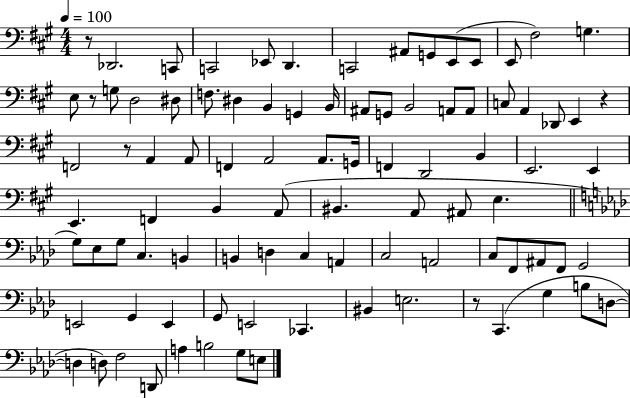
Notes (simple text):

R/e Db2/h. C2/e C2/h Eb2/e D2/q. C2/h A#2/e G2/e E2/e E2/e E2/e F#3/h G3/q. E3/e R/e G3/e D3/h D#3/e F3/e. D#3/q B2/q G2/q B2/s A#2/e G2/e B2/h A2/e A2/e C3/e A2/q Db2/e E2/q R/q F2/h R/e A2/q A2/e F2/q A2/h A2/e. G2/s F2/q D2/h B2/q E2/h. E2/q E2/q. F2/q B2/q A2/e B#2/q. A2/e A#2/e E3/q. G3/e Eb3/e G3/e C3/q. B2/q B2/q D3/q C3/q A2/q C3/h A2/h C3/e F2/e A#2/e F2/e G2/h E2/h G2/q E2/q G2/e E2/h Cb2/q. B#2/q E3/h. R/e C2/q. G3/q B3/e D3/e D3/q D3/e F3/h D2/e A3/q B3/h G3/e E3/e